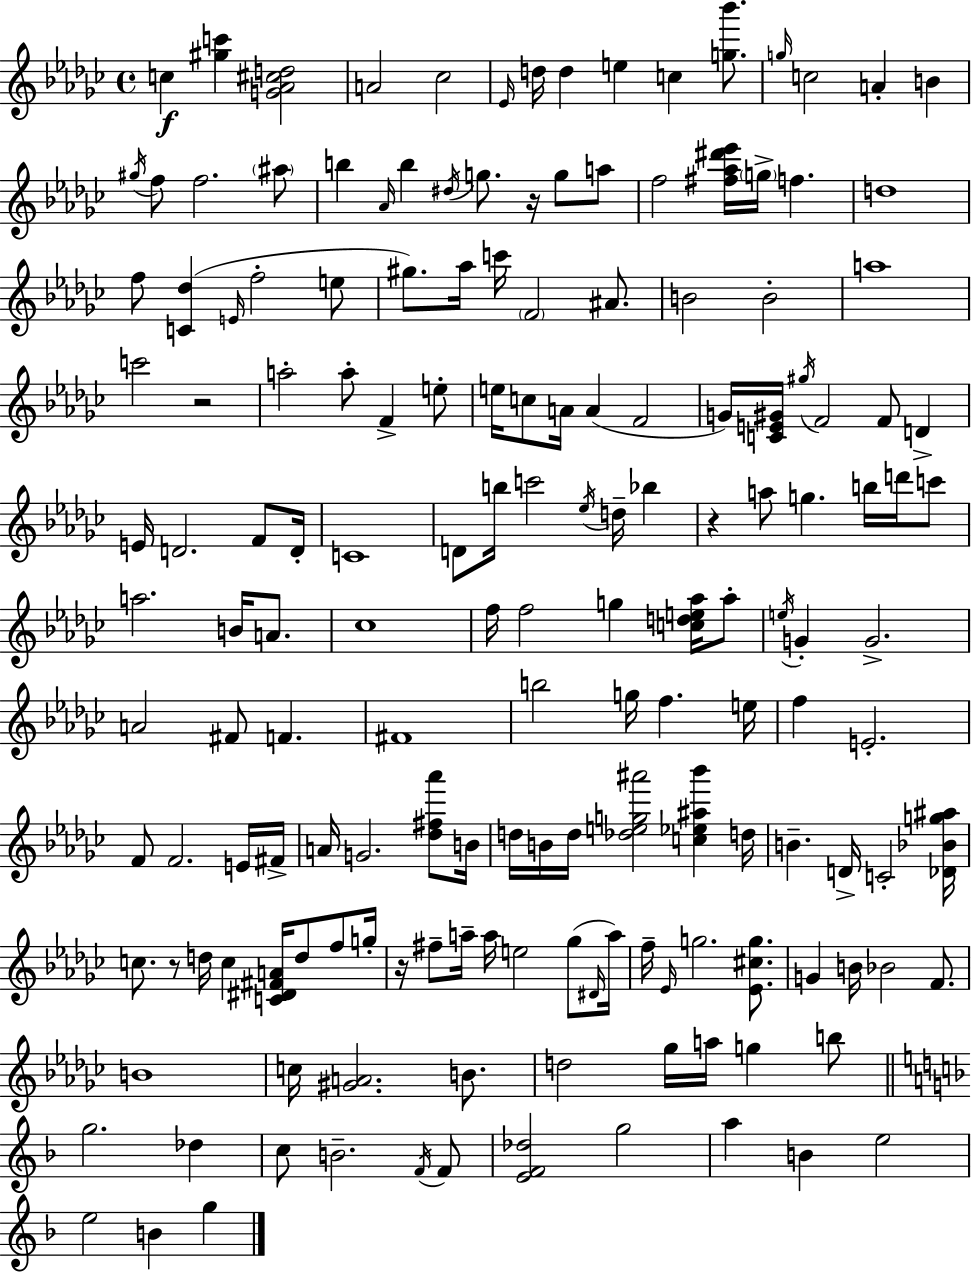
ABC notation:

X:1
T:
M:C
L:1/8
K:Ebm
!f!=c2 [^g=c']2 [=GA^c=d]4 | =A4 c4 | {E/2} =d/2 =d2 =e2 =c2 [=gb']3/2 | {=g/2} =c4 .=A2 =B2 |
{/^g/2} f f6 ^a | =b2 {A/2} =b2 {/^d/2} =g3/2 z/2 =g =a | f4 [^fa^d'e']/2 !accent!=g/2 =f3 | =d8 |
f ([=Cd]2 {=E/2} .f4 =e | ^g3/2) a/2 =c'/2 F4 ^A3/2 | =B4 .=B4 | =a8 |
=c'4 z4 | .=a4 .=a !accent!F2 .=e | =e/2 =c =A/2 (=A2 F4 | =G/2) [=C=E^G]/2 {/^g/2} F4 F !accent!=D2 |
=E/2 =D6 F .=D/2 | =C8 | =D =b/2 =c'4 {/e/2} !tenuto!=d/2 _b2 | z2 =a =g3 =b/2 =d'/2 =c' |
=a6 =B/2 =A3/2 | c8 | f/2 f4 =g2 [=c=d=ea]/2 .a | {/=e/2} .=G2 !accent!=G6 |
=A4 ^F =F3 | ^F8 | =b4 =g/2 f3 =e/2 | f2 .=E6 |
F F6 =E/2 !accent!^F/2 | =A/2 =G6 [d^f_a'] =B/2 | =d/2 =B/2 =d/2 [_d=e=g^a']4 [=c_e^a_b']2 =d/2 | !tenuto!=B3 !accent!=D/2 .=C4 [_D_B=g^a]/2 |
=c3/2 z =d/2 =c2 [=C^D^F=A]/2 =d =f .=g/2 | z/2 !tenuto!^f !tenuto!=a/2 =a/2 =e4 (g {^D/2} =a/2) | !tenuto!f/2 {E/2} =g6 [E^c=g]3/2 | =G2 =B/2 _B4 F3/2 |
=B8 | =c/2 [^G=A]6 =B3/2 | =d4 g/2 =a/2 =g2 =b ||
K:F
g6 _d2 | c !tenuto!=B6 {/F/2} F | [EF_d]4 g4 | a2 =B2 e4 |
e4 =B2 g2 |]